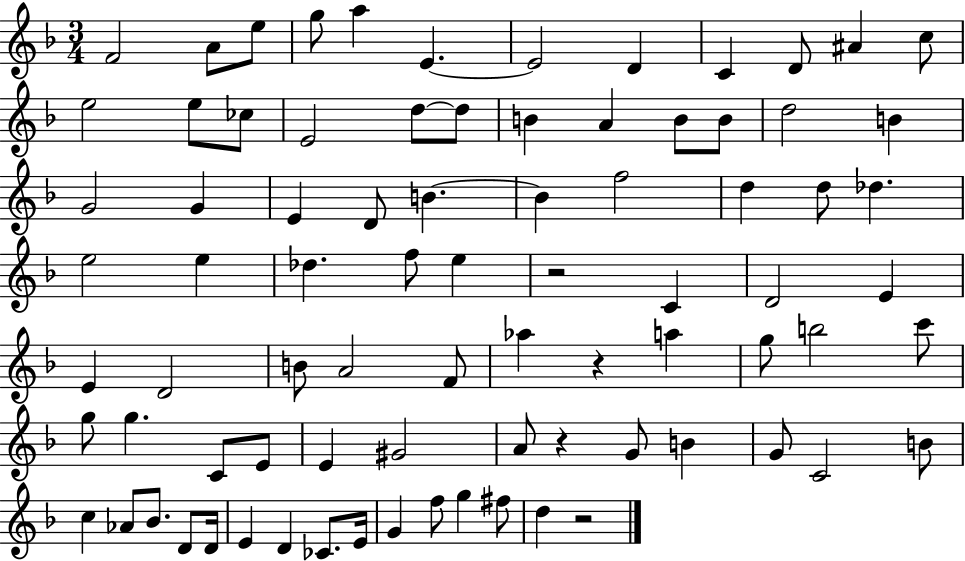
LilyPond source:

{
  \clef treble
  \numericTimeSignature
  \time 3/4
  \key f \major
  f'2 a'8 e''8 | g''8 a''4 e'4.~ | e'2 d'4 | c'4 d'8 ais'4 c''8 | \break e''2 e''8 ces''8 | e'2 d''8~ d''8 | b'4 a'4 b'8 b'8 | d''2 b'4 | \break g'2 g'4 | e'4 d'8 b'4.~ | b'4 f''2 | d''4 d''8 des''4. | \break e''2 e''4 | des''4. f''8 e''4 | r2 c'4 | d'2 e'4 | \break e'4 d'2 | b'8 a'2 f'8 | aes''4 r4 a''4 | g''8 b''2 c'''8 | \break g''8 g''4. c'8 e'8 | e'4 gis'2 | a'8 r4 g'8 b'4 | g'8 c'2 b'8 | \break c''4 aes'8 bes'8. d'8 d'16 | e'4 d'4 ces'8. e'16 | g'4 f''8 g''4 fis''8 | d''4 r2 | \break \bar "|."
}